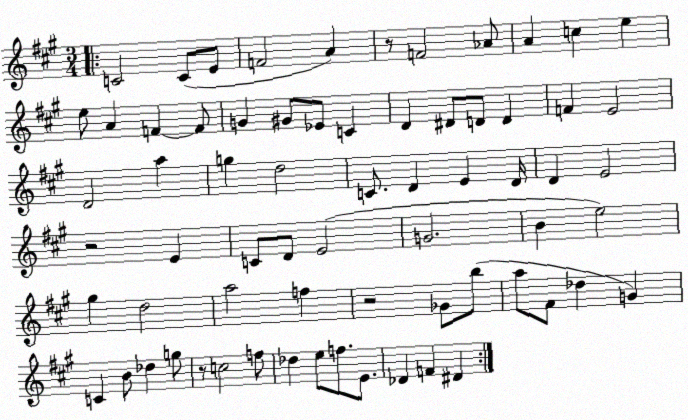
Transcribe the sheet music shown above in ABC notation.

X:1
T:
M:3/4
L:1/8
K:A
|: =C4 (=C E | =F4 A2) | z =F4 _A | A2 =c2 e2 |
e A2 =F2- =F | =G2 ^G _E =C2 | D2 ^D =D =D2 | =F2 E4 |
D4 a2 | =g2 d4 | =C3/2 D2 E2 D/2 | D2 E4 |
z4 E2 | =C D (E4 | =G6 | B2 e4) |
g2 d4 | a4 =f2 | z4 _G (b | a F _d2 =G2) |
=C2 B _d2 =g | z =c4 =f | _d2 e =f3/2 E3/2 | _D2 =F2 ^D2 :|